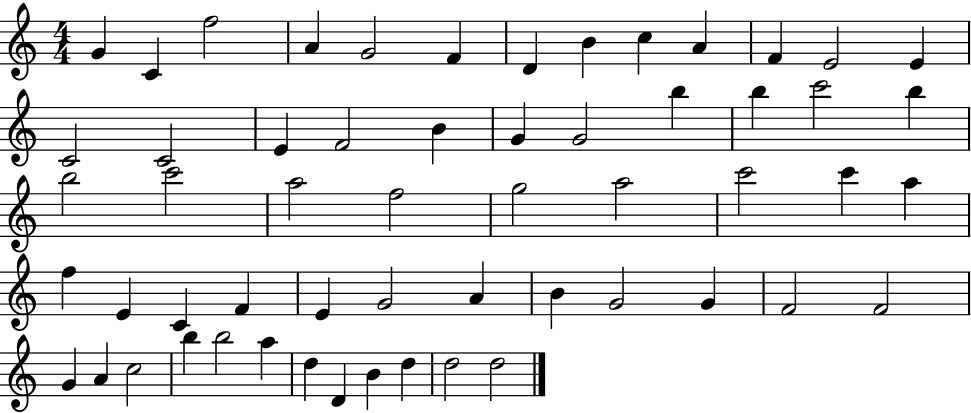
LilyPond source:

{
  \clef treble
  \numericTimeSignature
  \time 4/4
  \key c \major
  g'4 c'4 f''2 | a'4 g'2 f'4 | d'4 b'4 c''4 a'4 | f'4 e'2 e'4 | \break c'2 c'2 | e'4 f'2 b'4 | g'4 g'2 b''4 | b''4 c'''2 b''4 | \break b''2 c'''2 | a''2 f''2 | g''2 a''2 | c'''2 c'''4 a''4 | \break f''4 e'4 c'4 f'4 | e'4 g'2 a'4 | b'4 g'2 g'4 | f'2 f'2 | \break g'4 a'4 c''2 | b''4 b''2 a''4 | d''4 d'4 b'4 d''4 | d''2 d''2 | \break \bar "|."
}